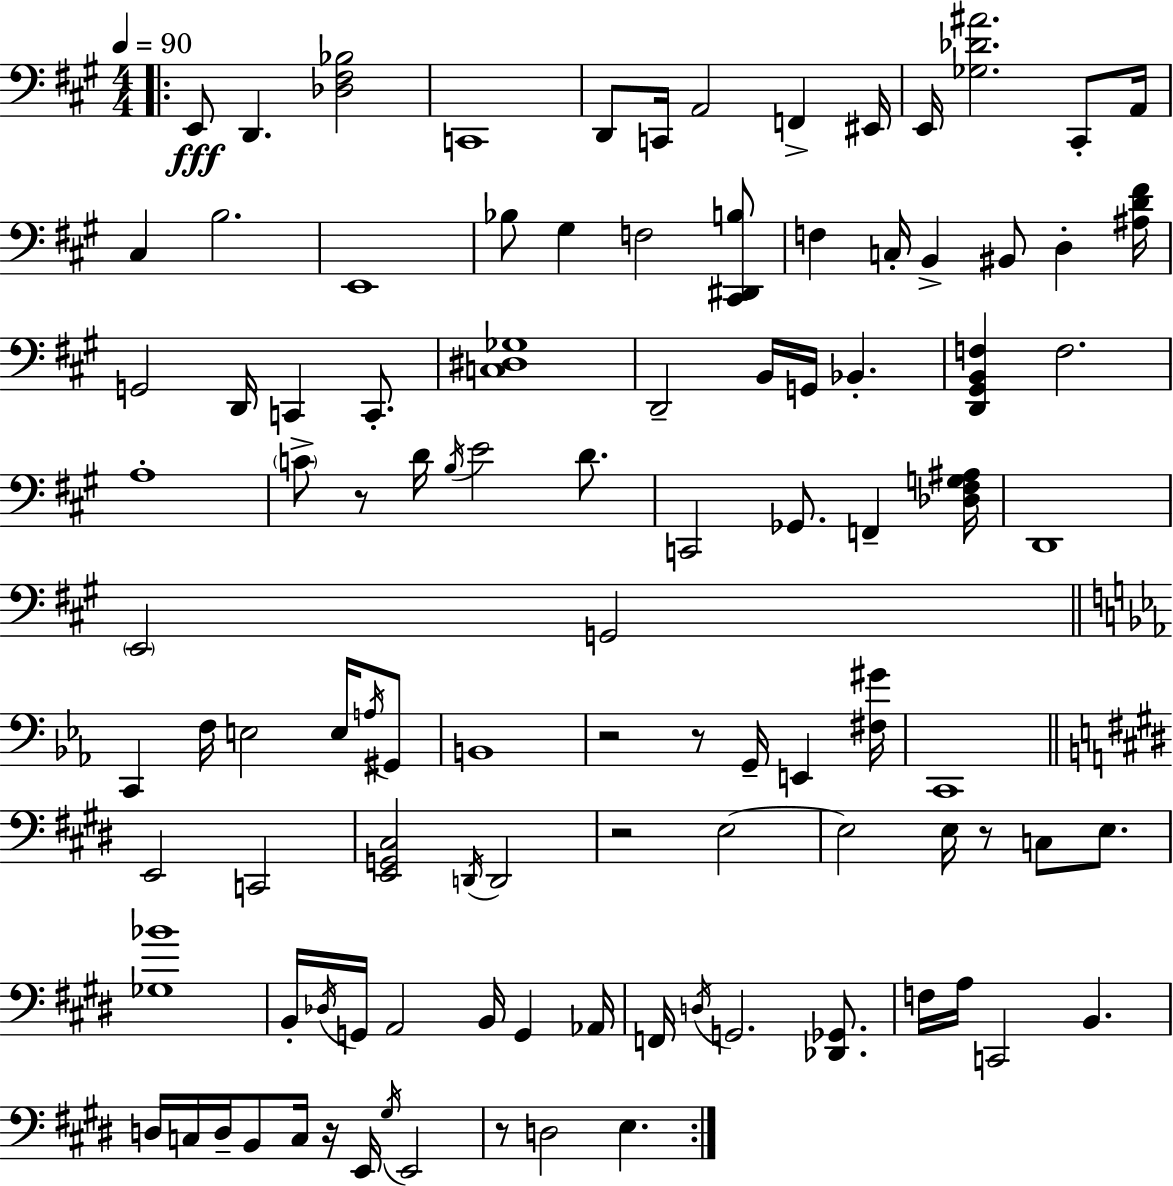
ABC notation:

X:1
T:
M:4/4
L:1/8
Q:1/4=90
K:A clef=bass
|: !fff!E,, D,,3 [_D,F,_B,]4 | =C,,8 | D,, =C,,/2 A,,4 !accent!=F,,2 ^E,,/2 | E,,/2 [_G,_D^A]6 .C,, =A,,/2 |
C,2 B,6 | E,,8 | _B, G,2 =F,4 [C,,^D,,=B,] | =F,2 .=C,/2 !accent!B,,2 ^B,, .D,2 [^A,D^F]/2 |
=G,,4 D,,/2 =C,,2 .=C,,3/2 | [=C,^D,_G,]8 | !tenuto!D,,4 B,,/2 =G,,/2 ._B,,3 | [D,,G,,B,,=F,]2 =F,6 |
.A,8 | !accent!=C z D/2 {/B,/2} E4 D3/2 | =C,,4 _G,,3/2 !tenuto!=F,,2 [_D,^F,=G,^A,]/2 | D,,8 |
E,,4 =G,,4 ||
K:Eb clef=bass
C,,2 F,/2 =E,4 =E,/2 {/=A,/2} ^G,, | =B,,8 | z4 z !tenuto!G,,/2 =E,,2 [^F,^G]/2 | C,,8 ||
K:E clef=bass
E,,4 =C,,4 | [E,,=G,,C,]4 {/=D,,/2} =D,,4 | z4 E,4- | E,4 E,/2 z =C, E,3/2 |
[_G,_B]8 | .B,,/2 {/_D,/2} =G,,/2 A,,4 B,,/2 =G,,2 _A,,/2 | =F,,/2 {/=D,/2} =G,,6 [_D,,_G,,]3/2 | =F,/2 A,/2 =C,,4 B,,3 |
=D,/2 =C,/2 !tenuto!=D,/2 B,, =C,/2 z/2 E,,/2 {/G,/2} E,,4 | z =D,4 E,3 :|